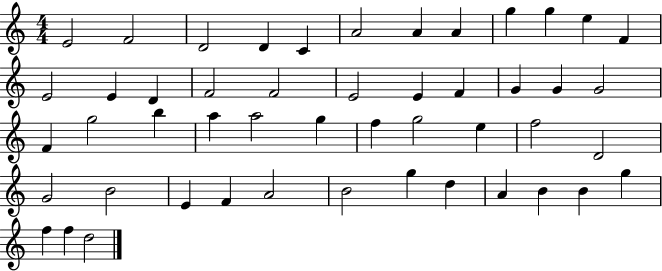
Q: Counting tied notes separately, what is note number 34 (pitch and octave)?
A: D4